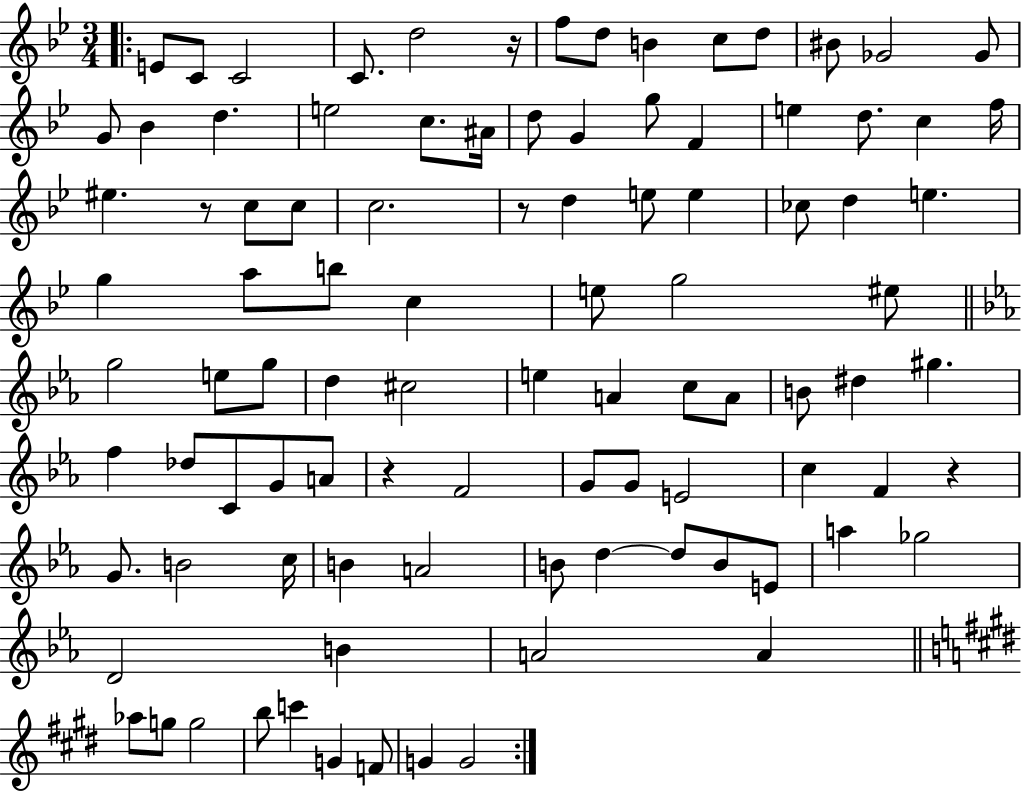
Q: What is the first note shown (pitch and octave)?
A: E4